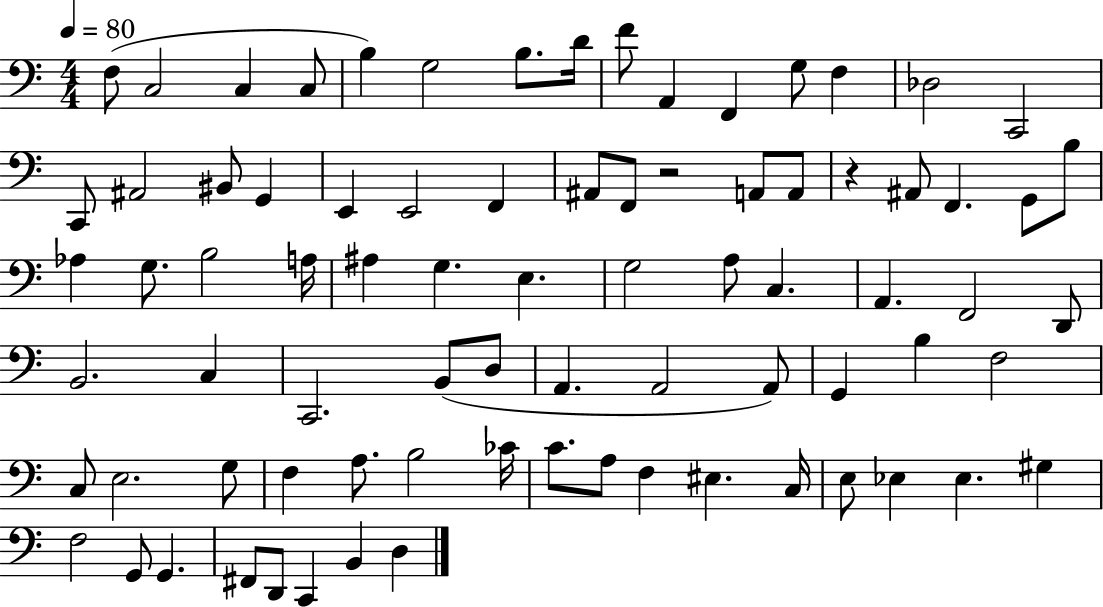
{
  \clef bass
  \numericTimeSignature
  \time 4/4
  \key c \major
  \tempo 4 = 80
  f8( c2 c4 c8 | b4) g2 b8. d'16 | f'8 a,4 f,4 g8 f4 | des2 c,2 | \break c,8 ais,2 bis,8 g,4 | e,4 e,2 f,4 | ais,8 f,8 r2 a,8 a,8 | r4 ais,8 f,4. g,8 b8 | \break aes4 g8. b2 a16 | ais4 g4. e4. | g2 a8 c4. | a,4. f,2 d,8 | \break b,2. c4 | c,2. b,8( d8 | a,4. a,2 a,8) | g,4 b4 f2 | \break c8 e2. g8 | f4 a8. b2 ces'16 | c'8. a8 f4 eis4. c16 | e8 ees4 ees4. gis4 | \break f2 g,8 g,4. | fis,8 d,8 c,4 b,4 d4 | \bar "|."
}